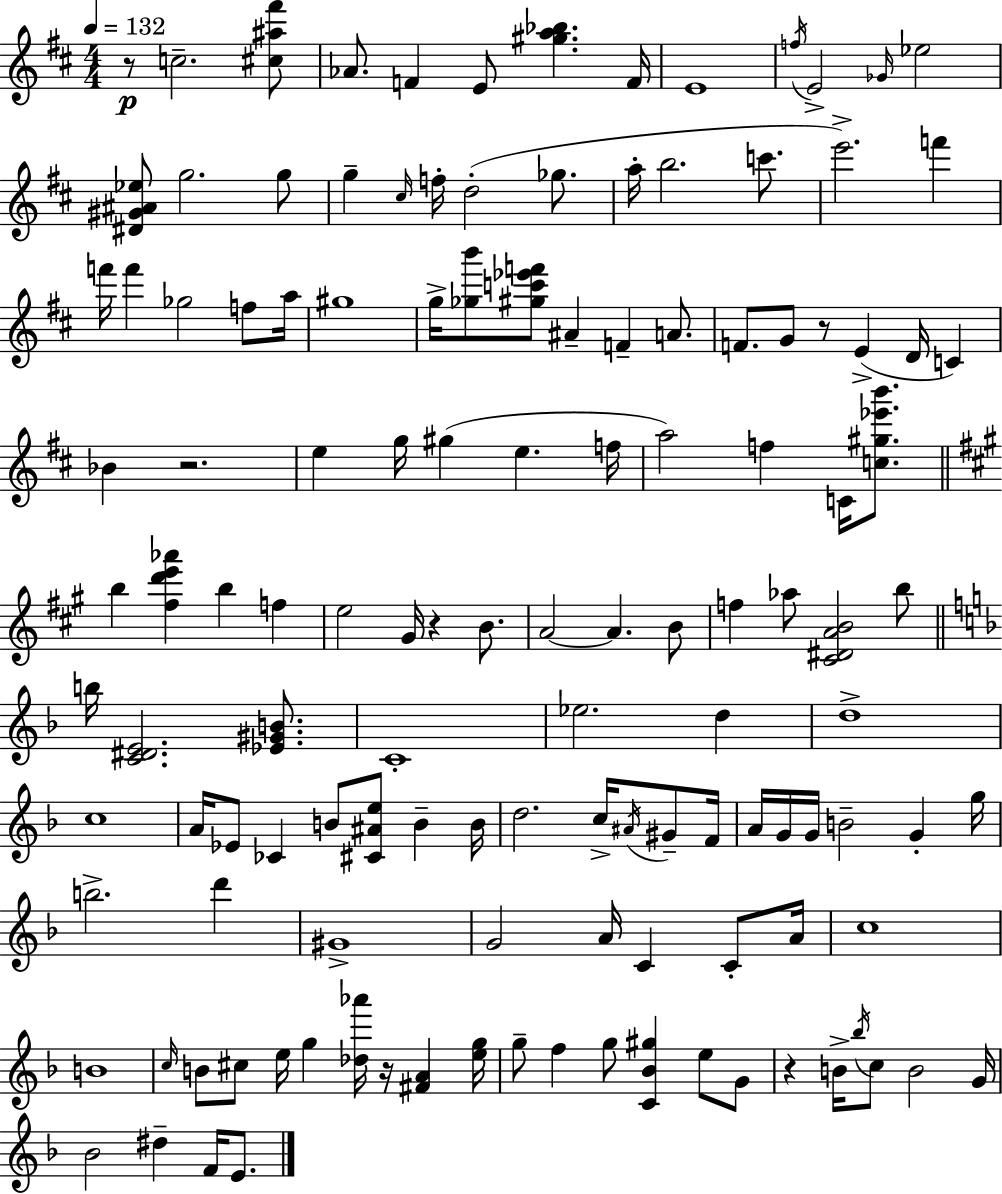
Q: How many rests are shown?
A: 6